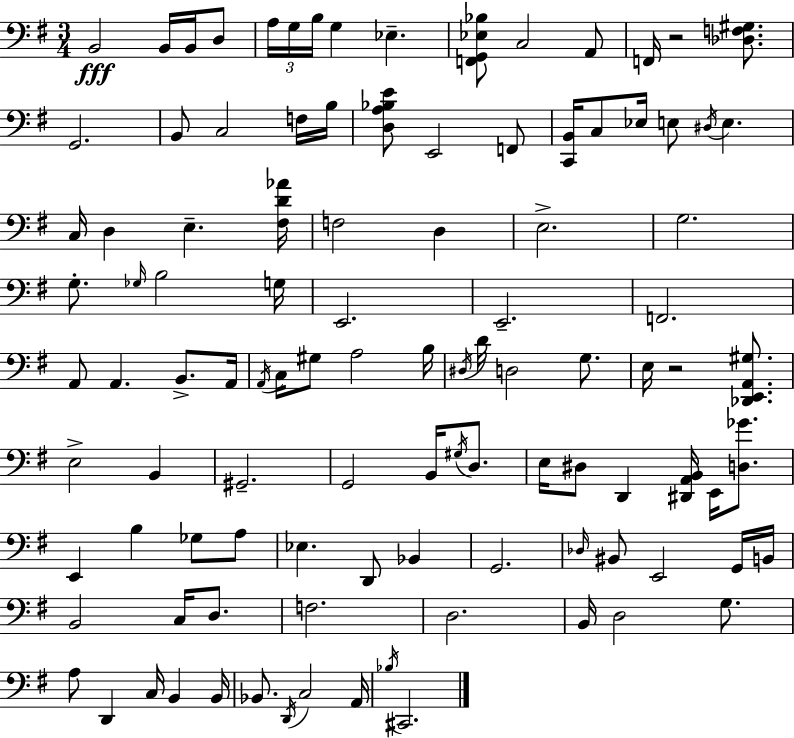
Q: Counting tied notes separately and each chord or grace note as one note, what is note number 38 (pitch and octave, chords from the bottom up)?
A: Gb3